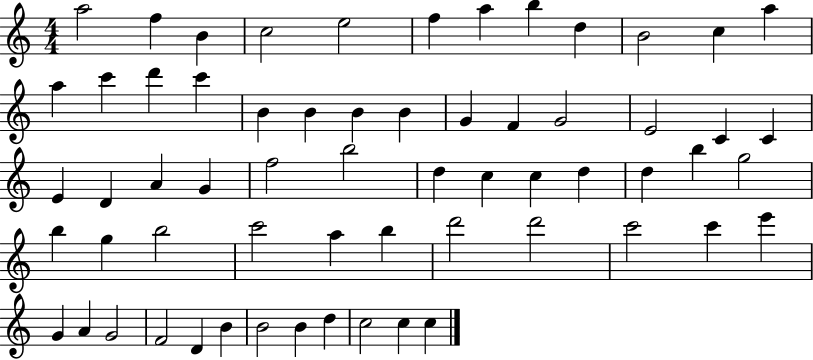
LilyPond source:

{
  \clef treble
  \numericTimeSignature
  \time 4/4
  \key c \major
  a''2 f''4 b'4 | c''2 e''2 | f''4 a''4 b''4 d''4 | b'2 c''4 a''4 | \break a''4 c'''4 d'''4 c'''4 | b'4 b'4 b'4 b'4 | g'4 f'4 g'2 | e'2 c'4 c'4 | \break e'4 d'4 a'4 g'4 | f''2 b''2 | d''4 c''4 c''4 d''4 | d''4 b''4 g''2 | \break b''4 g''4 b''2 | c'''2 a''4 b''4 | d'''2 d'''2 | c'''2 c'''4 e'''4 | \break g'4 a'4 g'2 | f'2 d'4 b'4 | b'2 b'4 d''4 | c''2 c''4 c''4 | \break \bar "|."
}